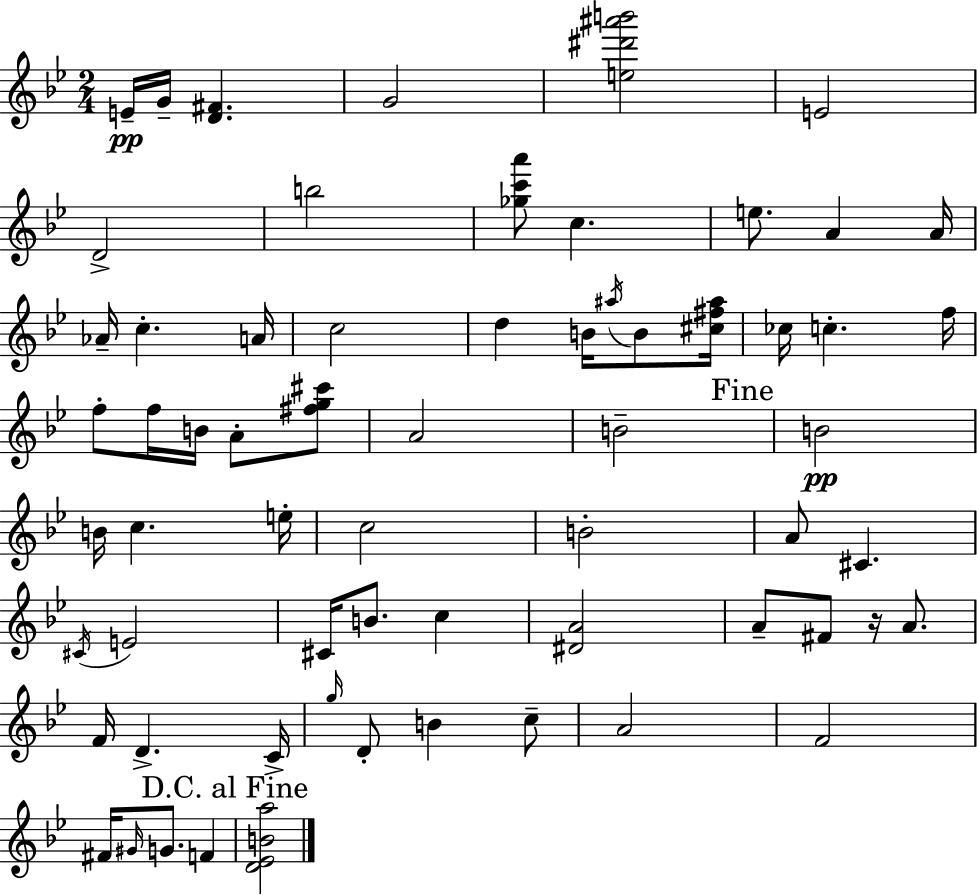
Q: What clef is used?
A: treble